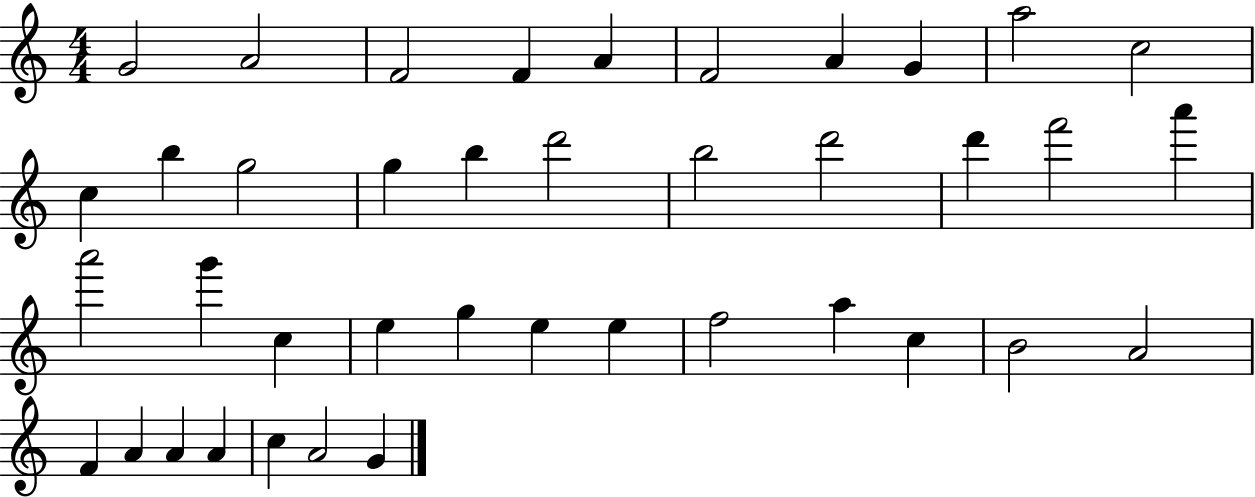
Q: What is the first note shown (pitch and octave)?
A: G4